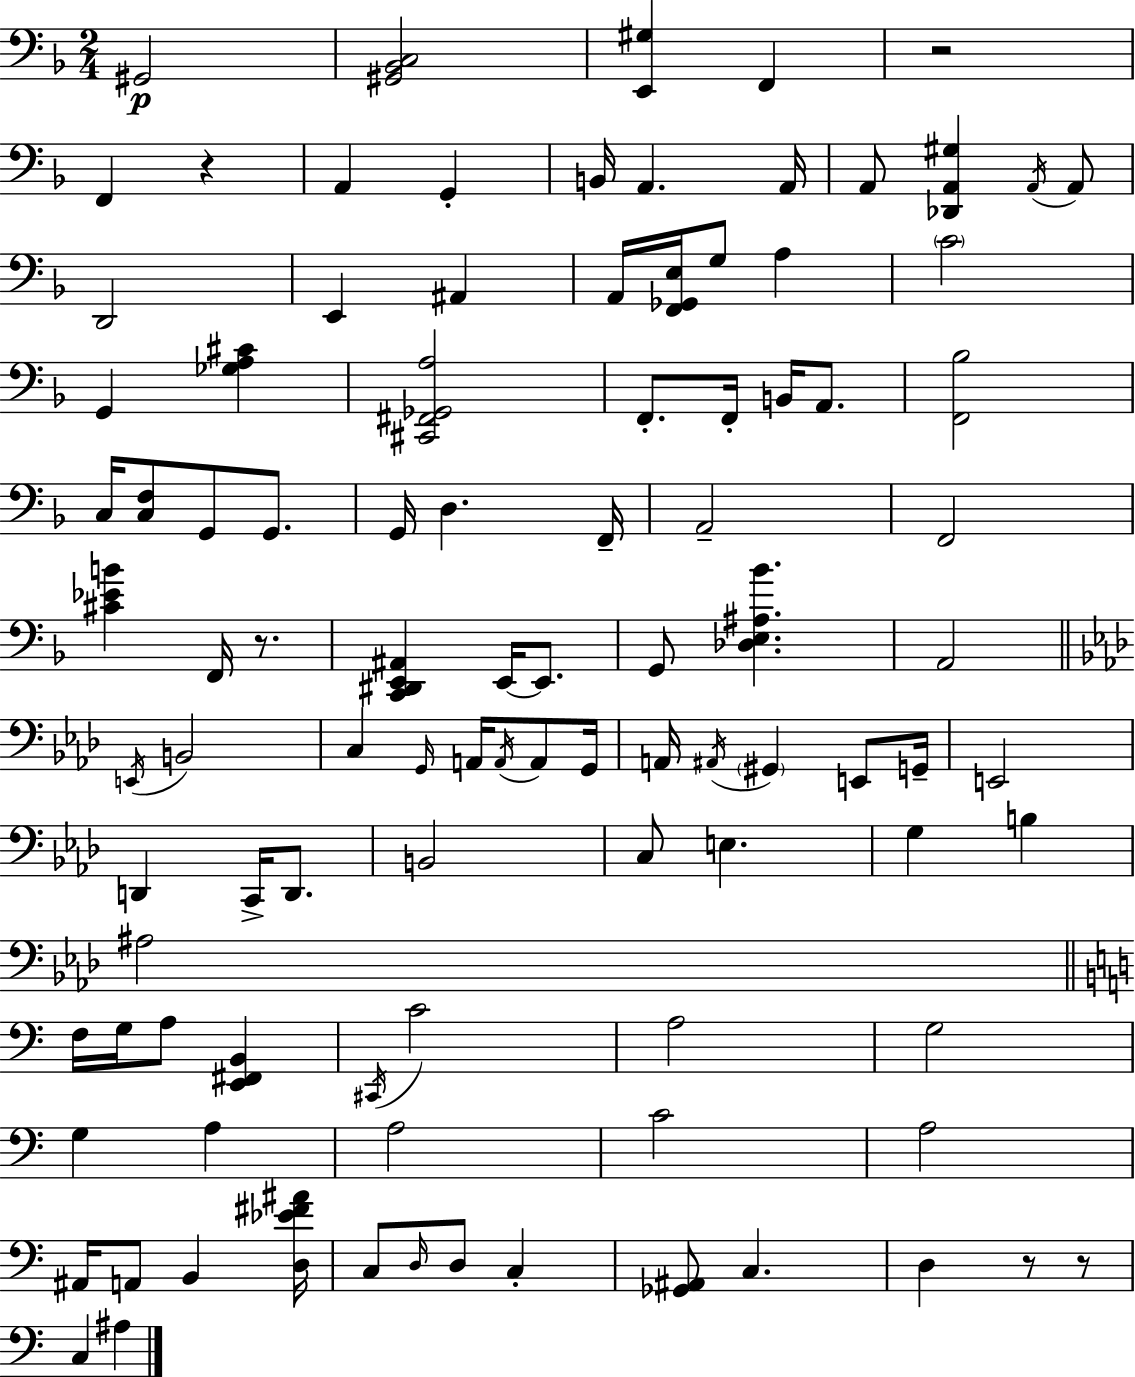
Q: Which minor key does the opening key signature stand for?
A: D minor